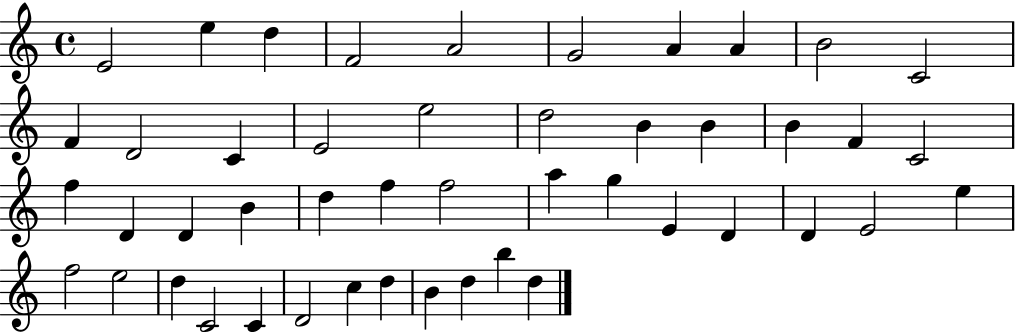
E4/h E5/q D5/q F4/h A4/h G4/h A4/q A4/q B4/h C4/h F4/q D4/h C4/q E4/h E5/h D5/h B4/q B4/q B4/q F4/q C4/h F5/q D4/q D4/q B4/q D5/q F5/q F5/h A5/q G5/q E4/q D4/q D4/q E4/h E5/q F5/h E5/h D5/q C4/h C4/q D4/h C5/q D5/q B4/q D5/q B5/q D5/q